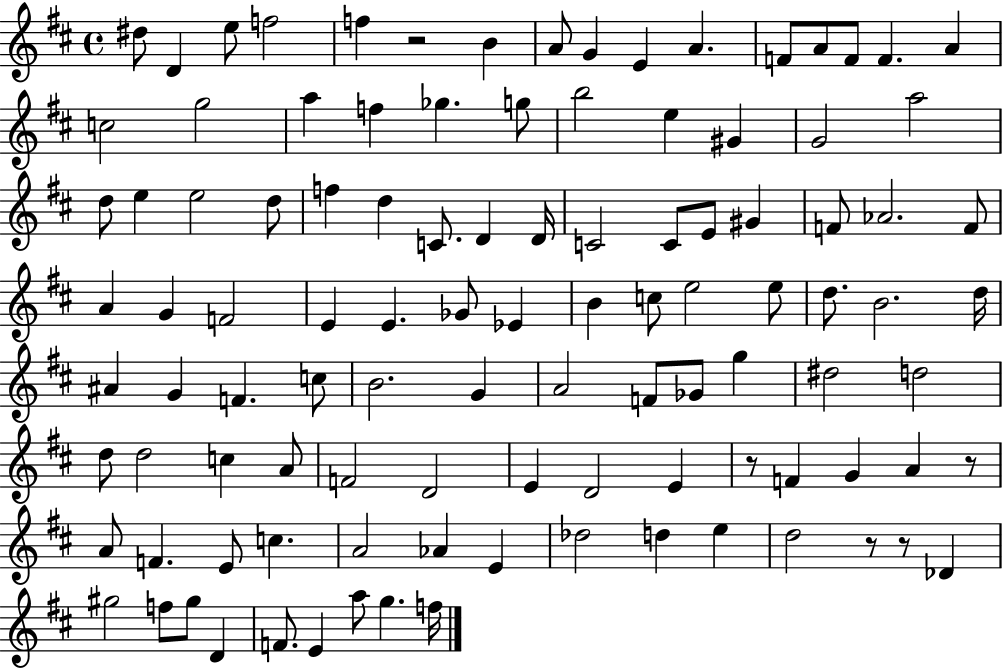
{
  \clef treble
  \time 4/4
  \defaultTimeSignature
  \key d \major
  dis''8 d'4 e''8 f''2 | f''4 r2 b'4 | a'8 g'4 e'4 a'4. | f'8 a'8 f'8 f'4. a'4 | \break c''2 g''2 | a''4 f''4 ges''4. g''8 | b''2 e''4 gis'4 | g'2 a''2 | \break d''8 e''4 e''2 d''8 | f''4 d''4 c'8. d'4 d'16 | c'2 c'8 e'8 gis'4 | f'8 aes'2. f'8 | \break a'4 g'4 f'2 | e'4 e'4. ges'8 ees'4 | b'4 c''8 e''2 e''8 | d''8. b'2. d''16 | \break ais'4 g'4 f'4. c''8 | b'2. g'4 | a'2 f'8 ges'8 g''4 | dis''2 d''2 | \break d''8 d''2 c''4 a'8 | f'2 d'2 | e'4 d'2 e'4 | r8 f'4 g'4 a'4 r8 | \break a'8 f'4. e'8 c''4. | a'2 aes'4 e'4 | des''2 d''4 e''4 | d''2 r8 r8 des'4 | \break gis''2 f''8 gis''8 d'4 | f'8. e'4 a''8 g''4. f''16 | \bar "|."
}